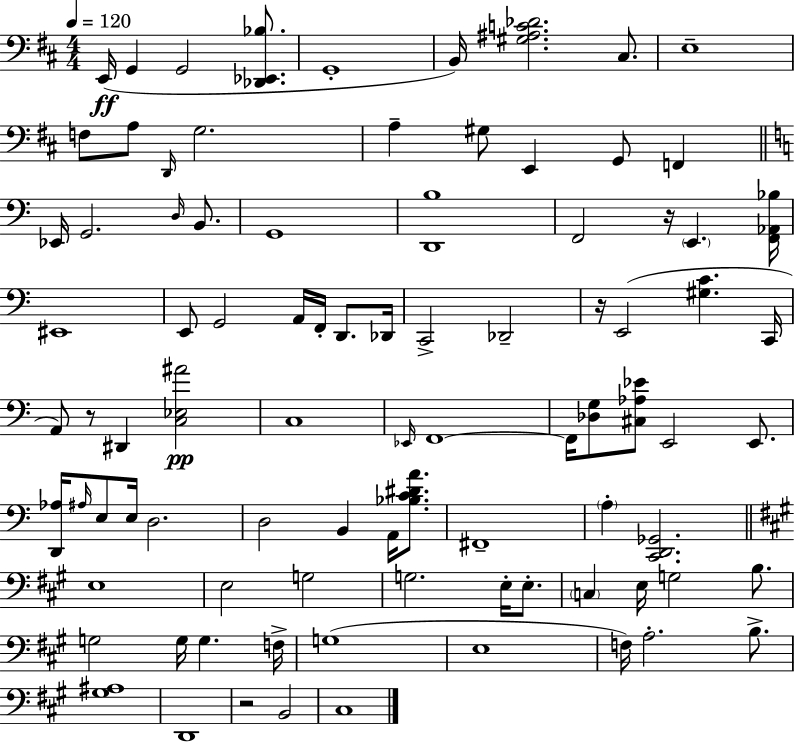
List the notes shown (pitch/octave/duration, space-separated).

E2/s G2/q G2/h [Db2,Eb2,Bb3]/e. G2/w B2/s [G#3,A#3,C4,Db4]/h. C#3/e. E3/w F3/e A3/e {D2/s} G3/h. A3/q G#3/e E2/q G2/e F2/q Eb2/s G2/h. {D3/s} B2/e. G2/w [D2,B3]/w F2/h R/s E2/q. [F2,Ab2,Bb3]/s E#2/w E2/e G2/h A2/s F2/s D2/e. Db2/s C2/h Db2/h R/s E2/h [G#3,C4]/q. C2/s A2/e R/e D#2/q [C3,Eb3,A#4]/h C3/w {Eb2/s} F2/w F2/s [Db3,G3]/e [C#3,Ab3,Eb4]/e E2/h E2/e. [D2,Ab3]/s {A#3/s} E3/e E3/s D3/h. D3/h B2/q A2/s [Bb3,C4,D#4,A4]/e. F#2/w A3/q [C2,D2,Gb2]/h. E3/w E3/h G3/h G3/h. E3/s E3/e. C3/q E3/s G3/h B3/e. G3/h G3/s G3/q. F3/s G3/w E3/w F3/s A3/h. B3/e. [G#3,A#3]/w D2/w R/h B2/h C#3/w